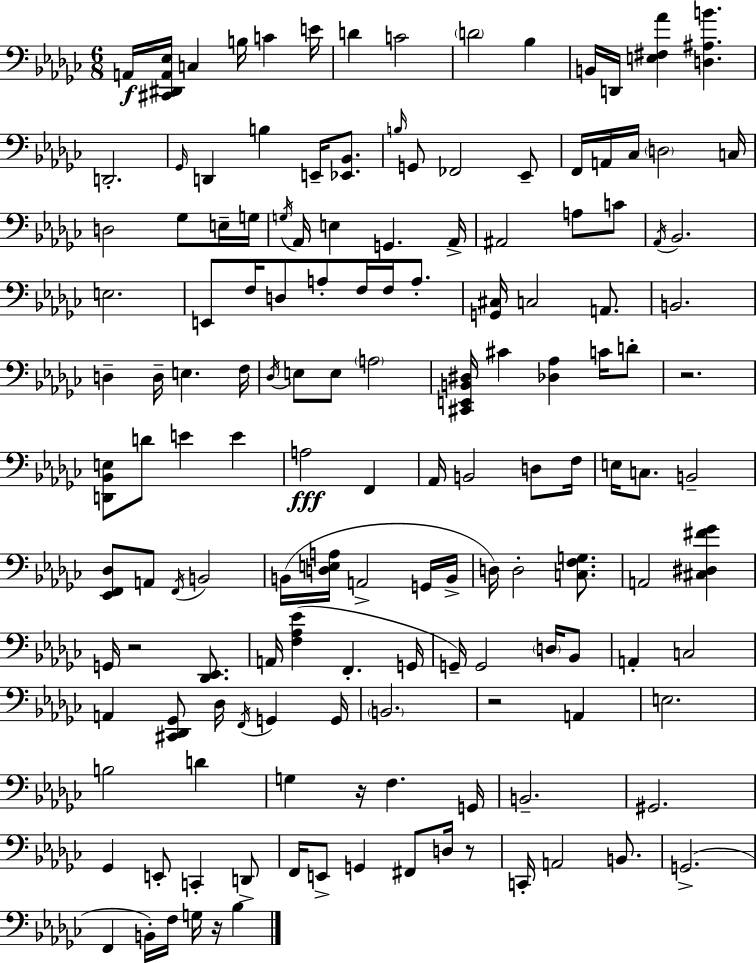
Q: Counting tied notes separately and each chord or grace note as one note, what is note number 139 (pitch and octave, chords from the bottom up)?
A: F3